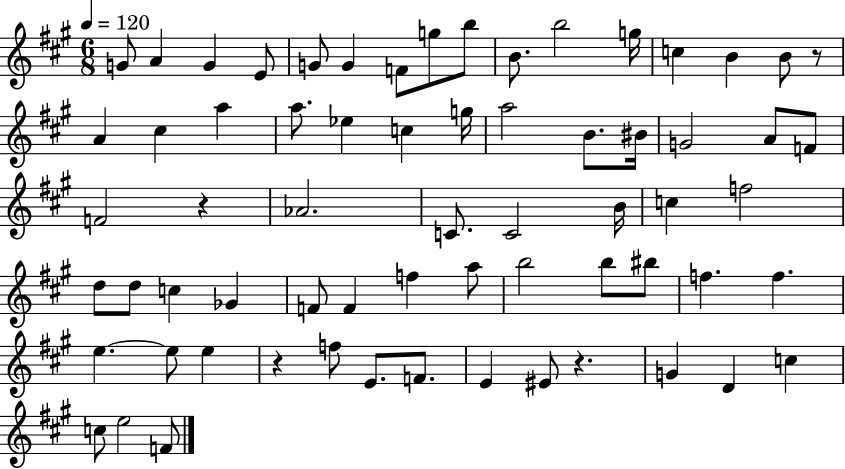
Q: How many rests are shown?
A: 4